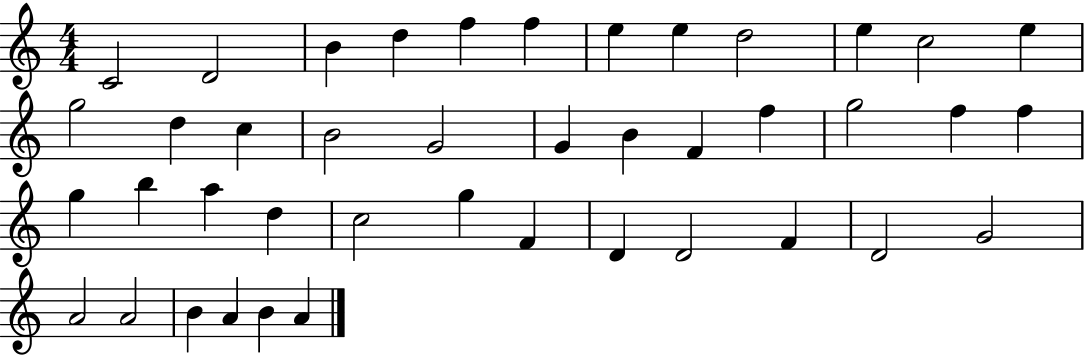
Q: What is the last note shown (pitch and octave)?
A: A4